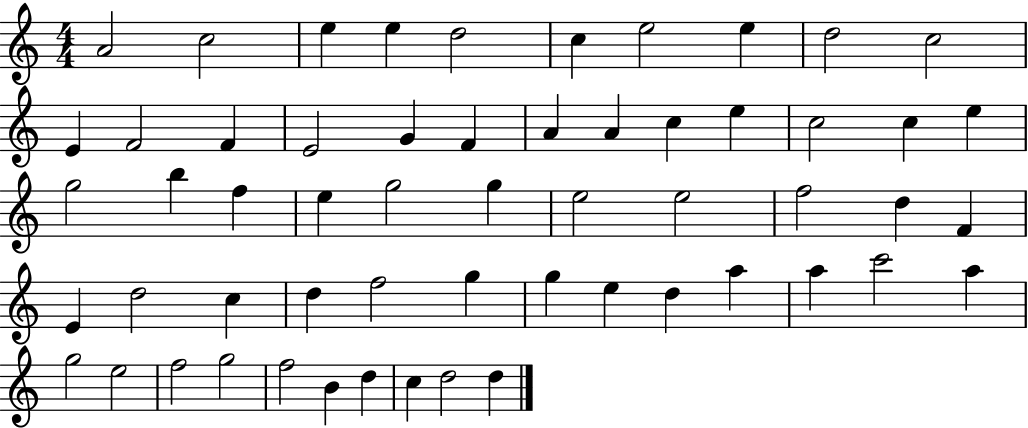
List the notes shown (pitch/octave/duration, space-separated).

A4/h C5/h E5/q E5/q D5/h C5/q E5/h E5/q D5/h C5/h E4/q F4/h F4/q E4/h G4/q F4/q A4/q A4/q C5/q E5/q C5/h C5/q E5/q G5/h B5/q F5/q E5/q G5/h G5/q E5/h E5/h F5/h D5/q F4/q E4/q D5/h C5/q D5/q F5/h G5/q G5/q E5/q D5/q A5/q A5/q C6/h A5/q G5/h E5/h F5/h G5/h F5/h B4/q D5/q C5/q D5/h D5/q